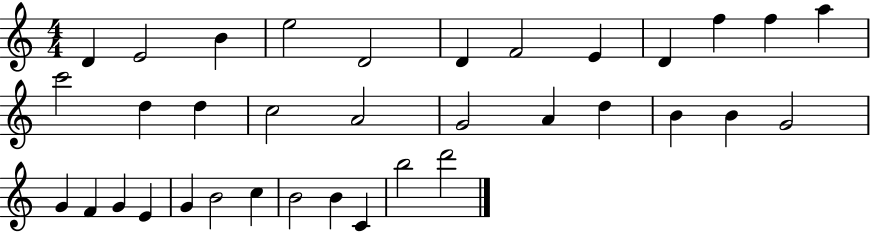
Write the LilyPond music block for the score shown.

{
  \clef treble
  \numericTimeSignature
  \time 4/4
  \key c \major
  d'4 e'2 b'4 | e''2 d'2 | d'4 f'2 e'4 | d'4 f''4 f''4 a''4 | \break c'''2 d''4 d''4 | c''2 a'2 | g'2 a'4 d''4 | b'4 b'4 g'2 | \break g'4 f'4 g'4 e'4 | g'4 b'2 c''4 | b'2 b'4 c'4 | b''2 d'''2 | \break \bar "|."
}